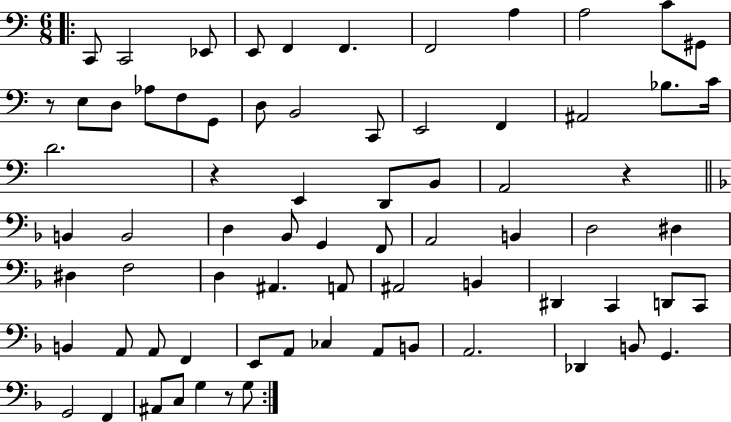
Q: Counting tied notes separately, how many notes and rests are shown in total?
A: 73